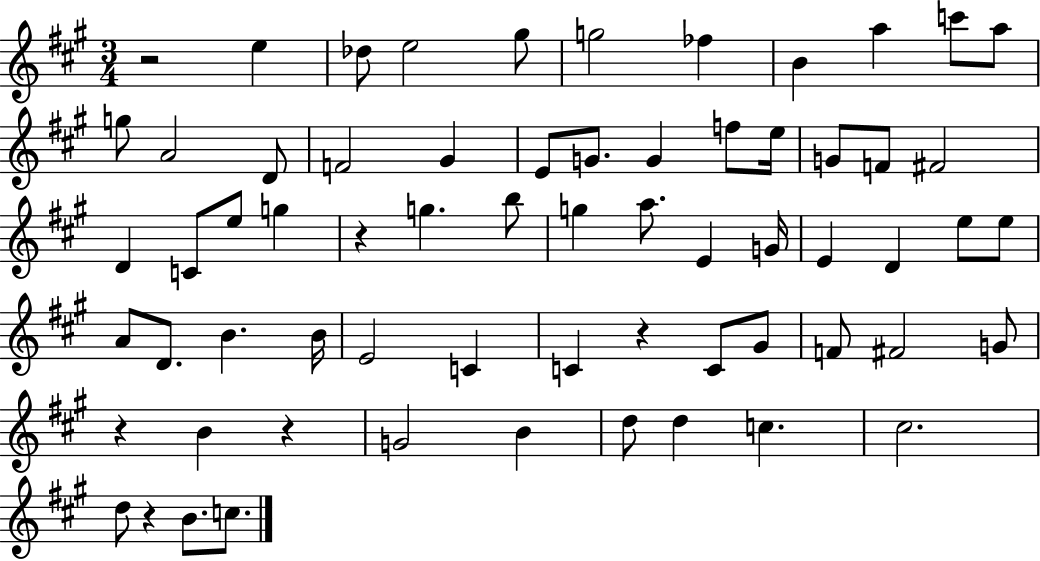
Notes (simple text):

R/h E5/q Db5/e E5/h G#5/e G5/h Fb5/q B4/q A5/q C6/e A5/e G5/e A4/h D4/e F4/h G#4/q E4/e G4/e. G4/q F5/e E5/s G4/e F4/e F#4/h D4/q C4/e E5/e G5/q R/q G5/q. B5/e G5/q A5/e. E4/q G4/s E4/q D4/q E5/e E5/e A4/e D4/e. B4/q. B4/s E4/h C4/q C4/q R/q C4/e G#4/e F4/e F#4/h G4/e R/q B4/q R/q G4/h B4/q D5/e D5/q C5/q. C#5/h. D5/e R/q B4/e. C5/e.